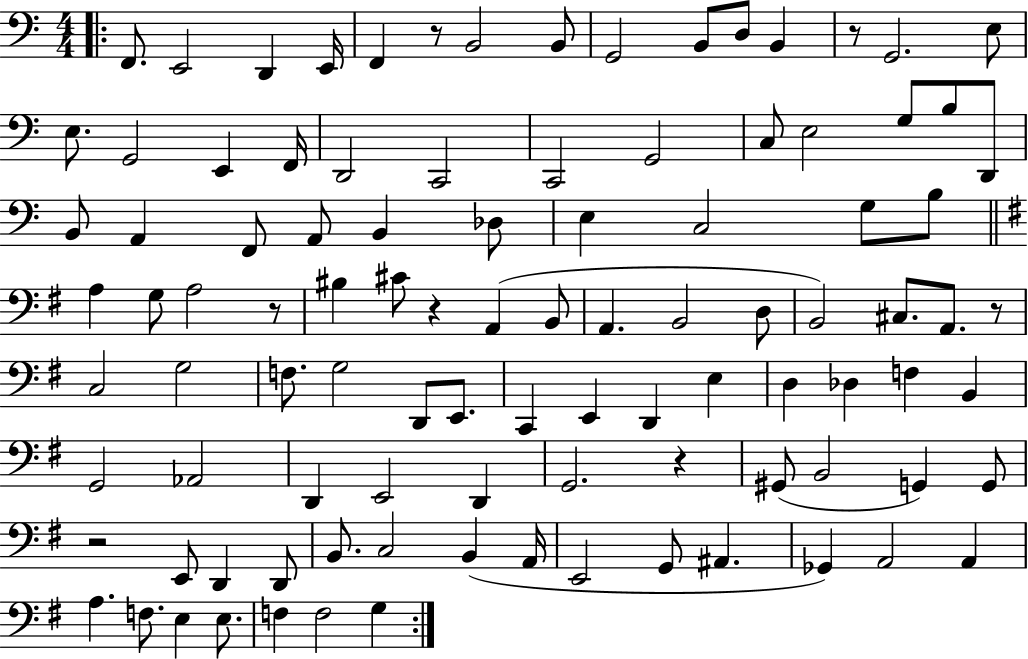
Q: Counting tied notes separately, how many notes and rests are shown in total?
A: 100